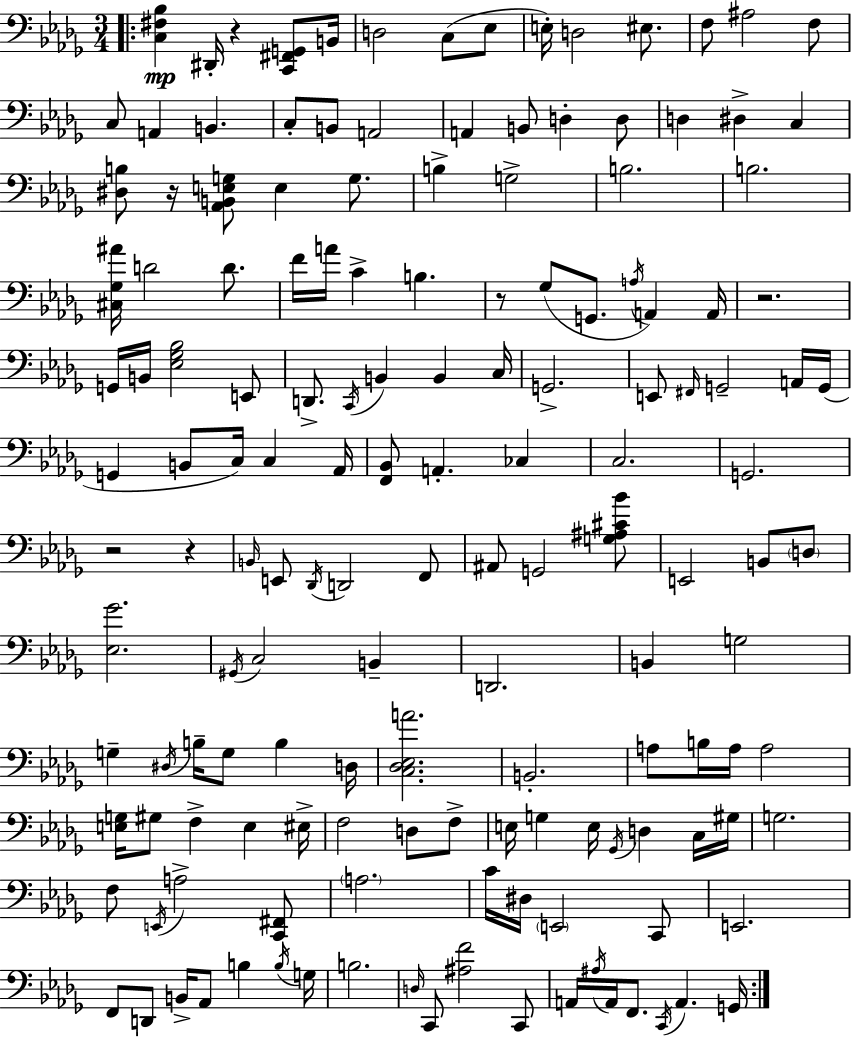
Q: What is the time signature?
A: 3/4